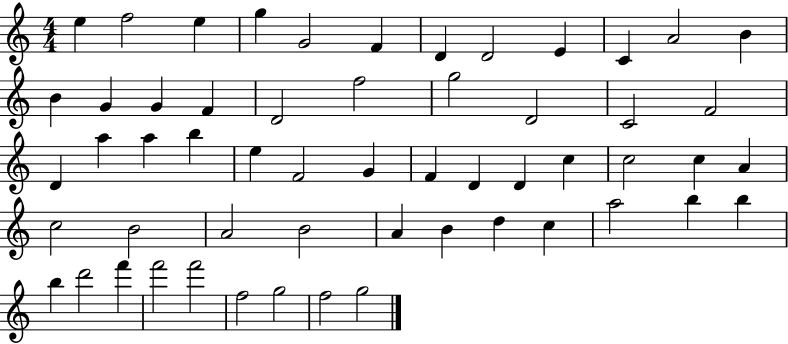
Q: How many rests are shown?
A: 0